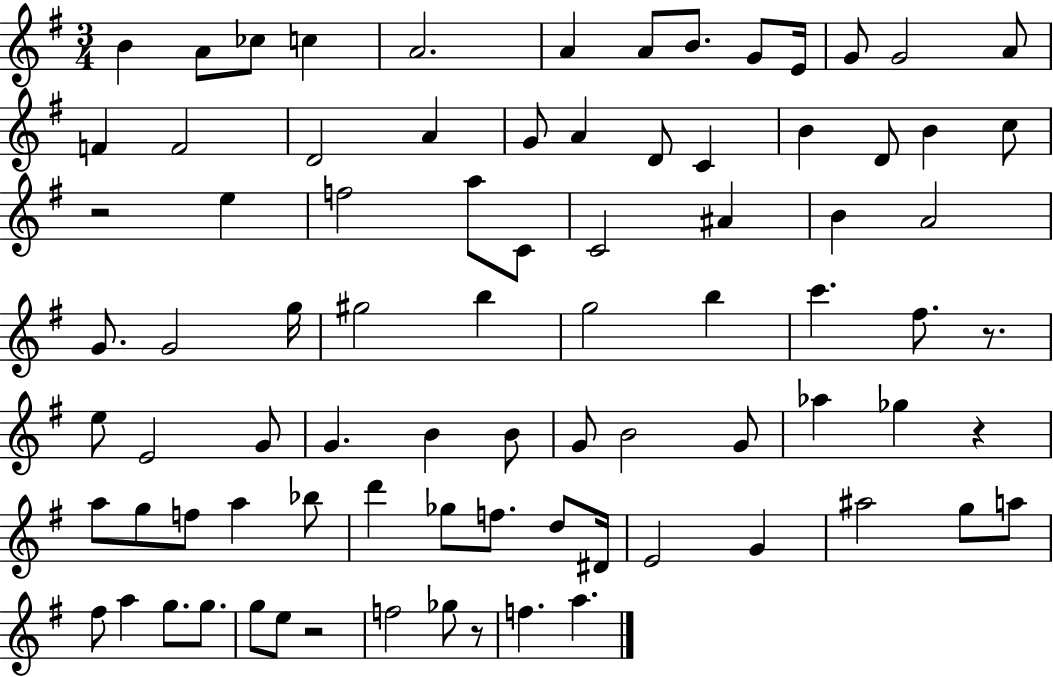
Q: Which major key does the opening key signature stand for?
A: G major